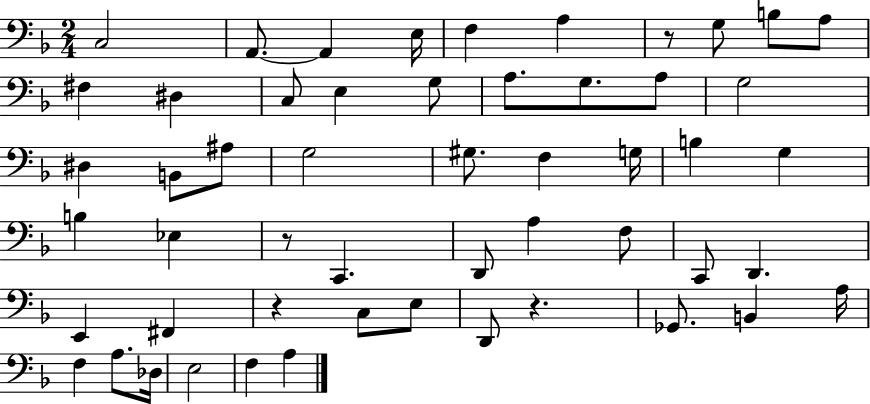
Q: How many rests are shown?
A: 4